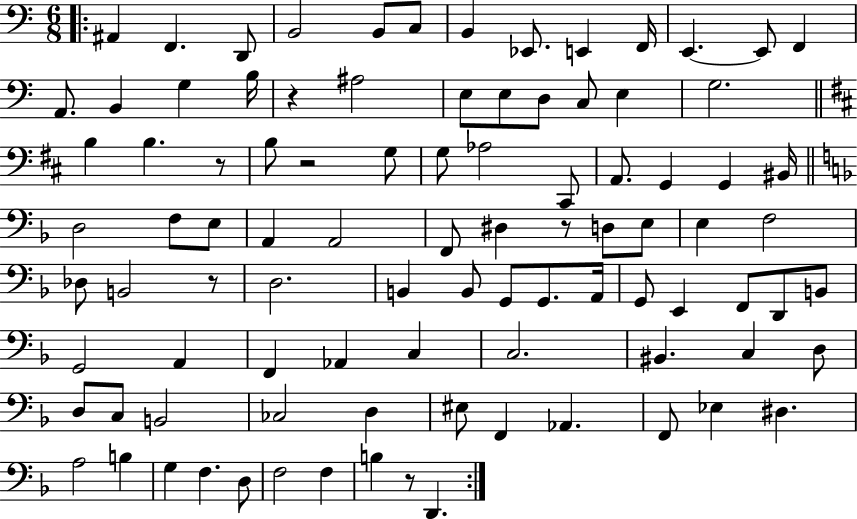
A#2/q F2/q. D2/e B2/h B2/e C3/e B2/q Eb2/e. E2/q F2/s E2/q. E2/e F2/q A2/e. B2/q G3/q B3/s R/q A#3/h E3/e E3/e D3/e C3/e E3/q G3/h. B3/q B3/q. R/e B3/e R/h G3/e G3/e Ab3/h C#2/e A2/e. G2/q G2/q B#2/s D3/h F3/e E3/e A2/q A2/h F2/e D#3/q R/e D3/e E3/e E3/q F3/h Db3/e B2/h R/e D3/h. B2/q B2/e G2/e G2/e. A2/s G2/e E2/q F2/e D2/e B2/e G2/h A2/q F2/q Ab2/q C3/q C3/h. B#2/q. C3/q D3/e D3/e C3/e B2/h Cb3/h D3/q E#3/e F2/q Ab2/q. F2/e Eb3/q D#3/q. A3/h B3/q G3/q F3/q. D3/e F3/h F3/q B3/q R/e D2/q.